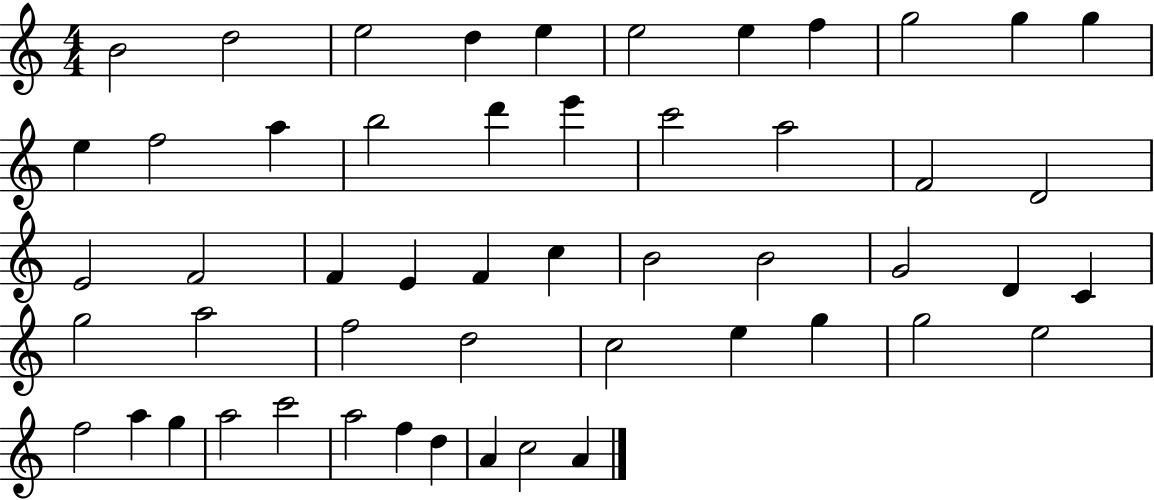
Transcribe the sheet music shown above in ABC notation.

X:1
T:
M:4/4
L:1/8
K:C
B4 d4 | e4 d2 e2 | e4 e2 f2 | g4 g2 g2 |
e2 f4 a2 | b4 d'2 e'2 | c'4 a4 | F4 D4 |
E4 F4 | F2 E2 F2 c2 | B4 B4 | G4 D2 C2 |
g4 a4 | f4 d4 | c4 e2 g2 | g4 e4 |
f4 a2 g2 | a4 c'4 | a4 f2 d2 | A2 c4 A2 |]